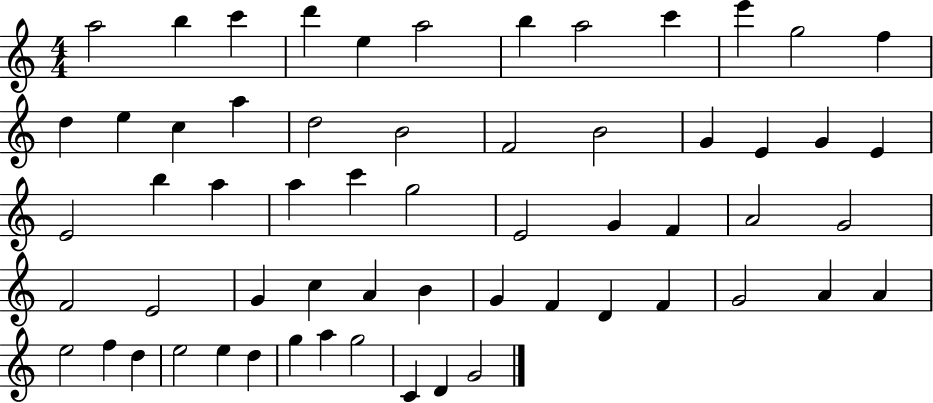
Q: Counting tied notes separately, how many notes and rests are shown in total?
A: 60